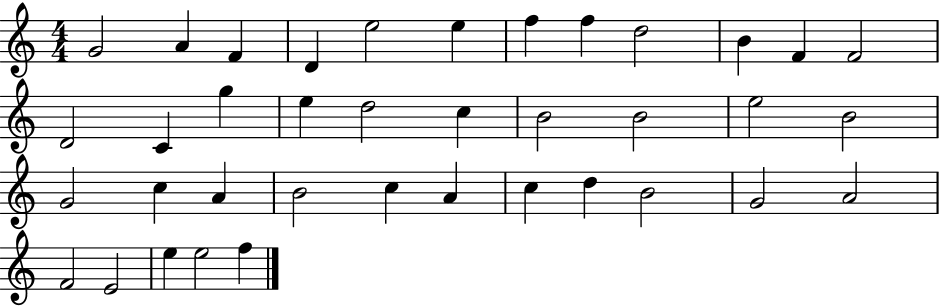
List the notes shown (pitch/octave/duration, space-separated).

G4/h A4/q F4/q D4/q E5/h E5/q F5/q F5/q D5/h B4/q F4/q F4/h D4/h C4/q G5/q E5/q D5/h C5/q B4/h B4/h E5/h B4/h G4/h C5/q A4/q B4/h C5/q A4/q C5/q D5/q B4/h G4/h A4/h F4/h E4/h E5/q E5/h F5/q